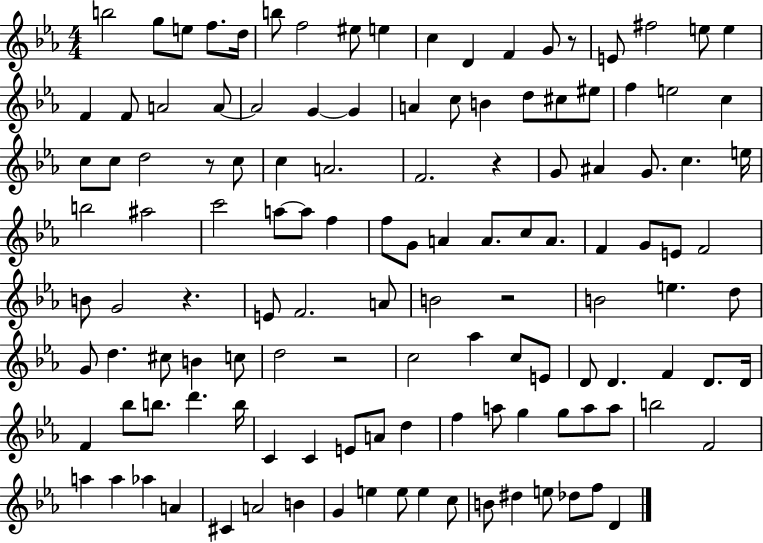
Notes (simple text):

B5/h G5/e E5/e F5/e. D5/s B5/e F5/h E#5/e E5/q C5/q D4/q F4/q G4/e R/e E4/e F#5/h E5/e E5/q F4/q F4/e A4/h A4/e A4/h G4/q G4/q A4/q C5/e B4/q D5/e C#5/e E#5/e F5/q E5/h C5/q C5/e C5/e D5/h R/e C5/e C5/q A4/h. F4/h. R/q G4/e A#4/q G4/e. C5/q. E5/s B5/h A#5/h C6/h A5/e A5/e F5/q F5/e G4/e A4/q A4/e. C5/e A4/e. F4/q G4/e E4/e F4/h B4/e G4/h R/q. E4/e F4/h. A4/e B4/h R/h B4/h E5/q. D5/e G4/e D5/q. C#5/e B4/q C5/e D5/h R/h C5/h Ab5/q C5/e E4/e D4/e D4/q. F4/q D4/e. D4/s F4/q Bb5/e B5/e. D6/q. B5/s C4/q C4/q E4/e A4/e D5/q F5/q A5/e G5/q G5/e A5/e A5/e B5/h F4/h A5/q A5/q Ab5/q A4/q C#4/q A4/h B4/q G4/q E5/q E5/e E5/q C5/e B4/e D#5/q E5/e Db5/e F5/e D4/q